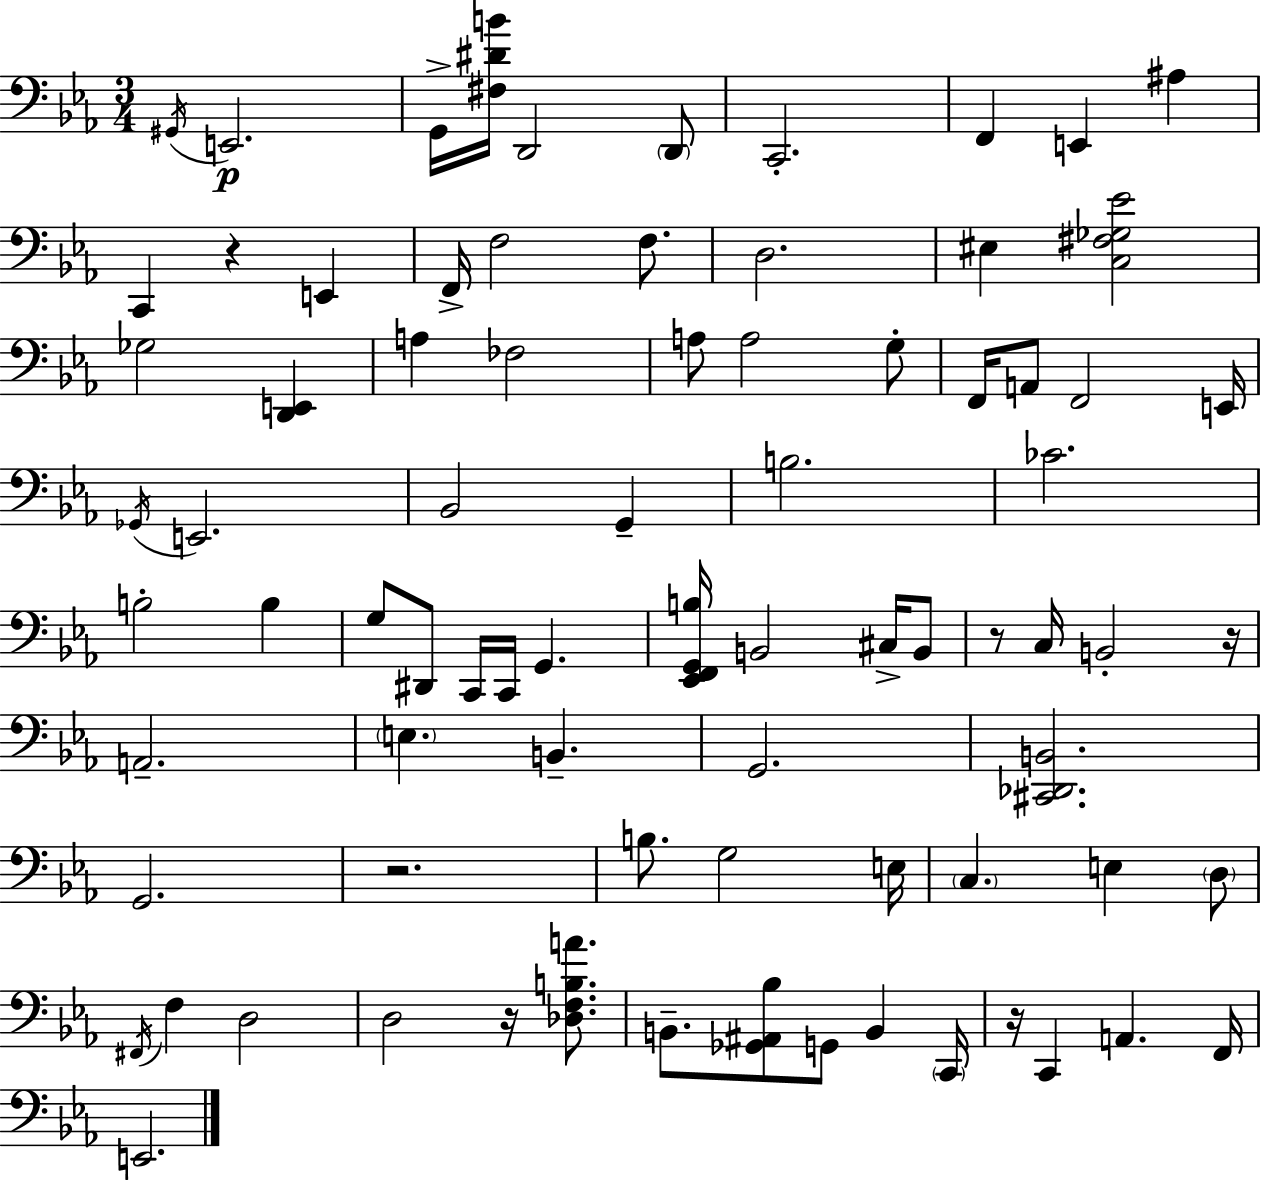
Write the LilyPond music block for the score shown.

{
  \clef bass
  \numericTimeSignature
  \time 3/4
  \key c \minor
  \acciaccatura { gis,16 }\p e,2. | g,16-> <fis dis' b'>16 d,2 \parenthesize d,8 | c,2.-. | f,4 e,4 ais4 | \break c,4 r4 e,4 | f,16-> f2 f8. | d2. | eis4 <c fis ges ees'>2 | \break ges2 <d, e,>4 | a4 fes2 | a8 a2 g8-. | f,16 a,8 f,2 e,16 | \break \acciaccatura { ges,16 } e,2. | bes,2 g,4-- | b2. | ces'2. | \break b2-. b4 | g8 dis,8 c,16 c,16 g,4. | <ees, f, g, b>16 b,2 cis16-> b,8 | r8 c16 b,2-. r16 | \break a,2.-- | \parenthesize e4. b,4.-- | g,2. | <cis, des, b,>2. | \break g,2. | r2. | b8. g2 e16 | \parenthesize c4. e4 \parenthesize d8 | \break \acciaccatura { fis,16 } f4 d2 | d2 r16 <des f b a'>8. | b,8.-- <ges, ais, bes>8 g,8 b,4 \parenthesize c,16 | r16 c,4 a,4. f,16 | \break e,2. | \bar "|."
}